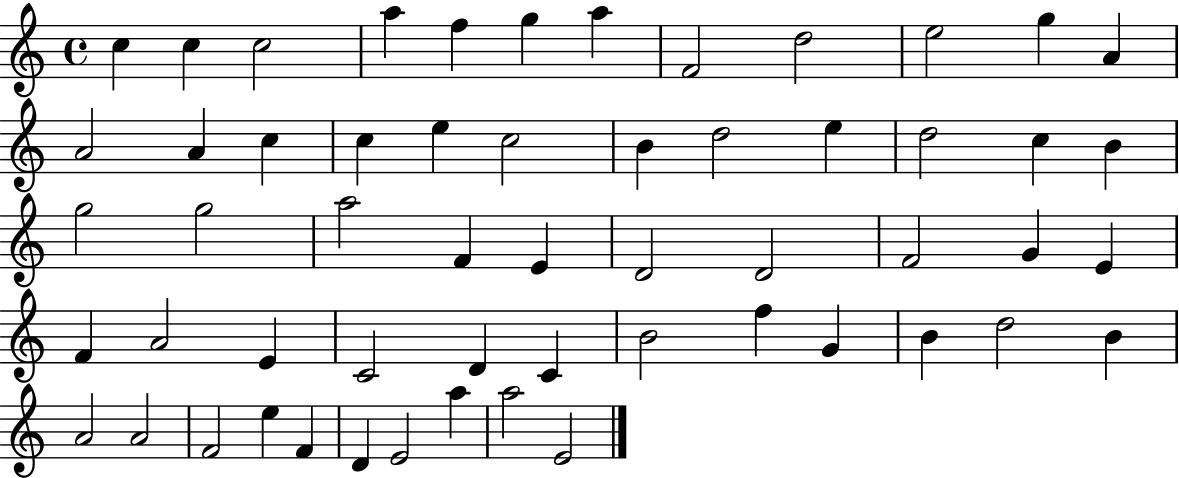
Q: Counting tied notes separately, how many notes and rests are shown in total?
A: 56